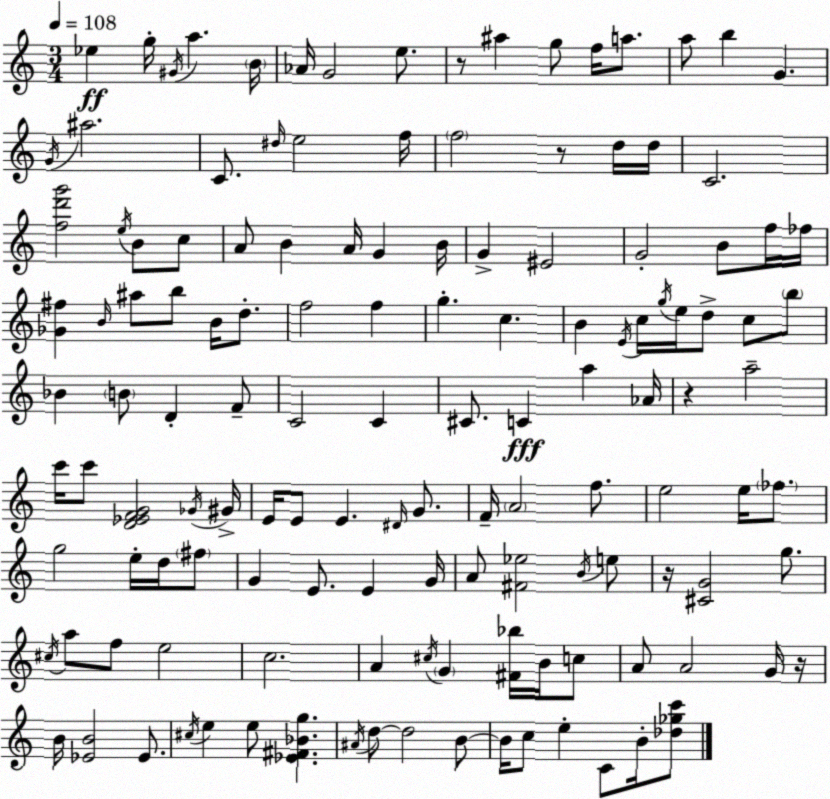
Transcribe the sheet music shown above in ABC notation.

X:1
T:
M:3/4
L:1/8
Q:1/4=108
K:C
!ff!_e2 .g/2 {/^G/2} a3 B/2 | _A/2 G4 e3/2 | z ^a2 g f/2 =a3/2 | a b2 G3 |
{/G/2} ^a6 | C3/2 {^d/2} e4 f/2 | f4 z d/2 d/2 | C6 |
[fd'g']4 {/e/2} B c | A B2 A/2 G2 B/2 | !accent!G2 ^E4 | .G4 B f/2 _f/2 |
[_G^f]2 {B/2} ^a b B/2 .d3/2 | f4 f2 | .g3 c3 | B2 {/E/2} c/2 {/g/2} e/2 !accent!d c b |
_B2 =B .D2 !tenuto!F | C4 C2 | ^C3/2 !fff!=C2 a2 _A/2 | z2 !tenuto!a4 |
c'/2 c' [D_EFG]4 {/_G/2} !accent!^G/2 | E/2 E E3 {^D/2} G3/2 | !tenuto!F/2 A4 f3/2 | e4 e/2 _f3/2 |
g4 .e/2 d/2 ^f | G2 E3/2 E2 G/2 | A [^F_e]4 {/B/2} =e | z/2 [^CG]4 g3/2 |
{/^c/2} a f e4 | c6 | A2 {/^c/2} G2 [^F_b]/2 =B/2 =c | A A4 G/2 z/2 |
B/2 [_EB]4 _E3/2 | {/^c/2} e2 e [_E^F_Bg]3 | {/^A/2} d- d4 B- | B/2 c .e2 C .B/2 [_d_gc'] |]